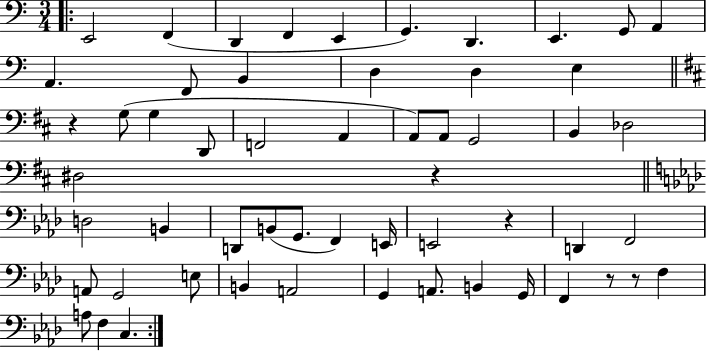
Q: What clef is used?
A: bass